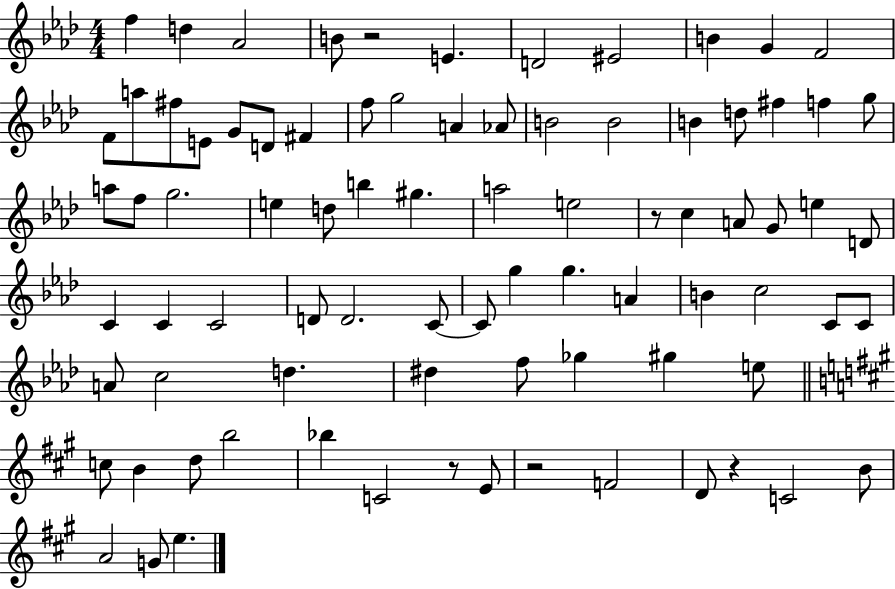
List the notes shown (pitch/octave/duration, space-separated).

F5/q D5/q Ab4/h B4/e R/h E4/q. D4/h E#4/h B4/q G4/q F4/h F4/e A5/e F#5/e E4/e G4/e D4/e F#4/q F5/e G5/h A4/q Ab4/e B4/h B4/h B4/q D5/e F#5/q F5/q G5/e A5/e F5/e G5/h. E5/q D5/e B5/q G#5/q. A5/h E5/h R/e C5/q A4/e G4/e E5/q D4/e C4/q C4/q C4/h D4/e D4/h. C4/e C4/e G5/q G5/q. A4/q B4/q C5/h C4/e C4/e A4/e C5/h D5/q. D#5/q F5/e Gb5/q G#5/q E5/e C5/e B4/q D5/e B5/h Bb5/q C4/h R/e E4/e R/h F4/h D4/e R/q C4/h B4/e A4/h G4/e E5/q.